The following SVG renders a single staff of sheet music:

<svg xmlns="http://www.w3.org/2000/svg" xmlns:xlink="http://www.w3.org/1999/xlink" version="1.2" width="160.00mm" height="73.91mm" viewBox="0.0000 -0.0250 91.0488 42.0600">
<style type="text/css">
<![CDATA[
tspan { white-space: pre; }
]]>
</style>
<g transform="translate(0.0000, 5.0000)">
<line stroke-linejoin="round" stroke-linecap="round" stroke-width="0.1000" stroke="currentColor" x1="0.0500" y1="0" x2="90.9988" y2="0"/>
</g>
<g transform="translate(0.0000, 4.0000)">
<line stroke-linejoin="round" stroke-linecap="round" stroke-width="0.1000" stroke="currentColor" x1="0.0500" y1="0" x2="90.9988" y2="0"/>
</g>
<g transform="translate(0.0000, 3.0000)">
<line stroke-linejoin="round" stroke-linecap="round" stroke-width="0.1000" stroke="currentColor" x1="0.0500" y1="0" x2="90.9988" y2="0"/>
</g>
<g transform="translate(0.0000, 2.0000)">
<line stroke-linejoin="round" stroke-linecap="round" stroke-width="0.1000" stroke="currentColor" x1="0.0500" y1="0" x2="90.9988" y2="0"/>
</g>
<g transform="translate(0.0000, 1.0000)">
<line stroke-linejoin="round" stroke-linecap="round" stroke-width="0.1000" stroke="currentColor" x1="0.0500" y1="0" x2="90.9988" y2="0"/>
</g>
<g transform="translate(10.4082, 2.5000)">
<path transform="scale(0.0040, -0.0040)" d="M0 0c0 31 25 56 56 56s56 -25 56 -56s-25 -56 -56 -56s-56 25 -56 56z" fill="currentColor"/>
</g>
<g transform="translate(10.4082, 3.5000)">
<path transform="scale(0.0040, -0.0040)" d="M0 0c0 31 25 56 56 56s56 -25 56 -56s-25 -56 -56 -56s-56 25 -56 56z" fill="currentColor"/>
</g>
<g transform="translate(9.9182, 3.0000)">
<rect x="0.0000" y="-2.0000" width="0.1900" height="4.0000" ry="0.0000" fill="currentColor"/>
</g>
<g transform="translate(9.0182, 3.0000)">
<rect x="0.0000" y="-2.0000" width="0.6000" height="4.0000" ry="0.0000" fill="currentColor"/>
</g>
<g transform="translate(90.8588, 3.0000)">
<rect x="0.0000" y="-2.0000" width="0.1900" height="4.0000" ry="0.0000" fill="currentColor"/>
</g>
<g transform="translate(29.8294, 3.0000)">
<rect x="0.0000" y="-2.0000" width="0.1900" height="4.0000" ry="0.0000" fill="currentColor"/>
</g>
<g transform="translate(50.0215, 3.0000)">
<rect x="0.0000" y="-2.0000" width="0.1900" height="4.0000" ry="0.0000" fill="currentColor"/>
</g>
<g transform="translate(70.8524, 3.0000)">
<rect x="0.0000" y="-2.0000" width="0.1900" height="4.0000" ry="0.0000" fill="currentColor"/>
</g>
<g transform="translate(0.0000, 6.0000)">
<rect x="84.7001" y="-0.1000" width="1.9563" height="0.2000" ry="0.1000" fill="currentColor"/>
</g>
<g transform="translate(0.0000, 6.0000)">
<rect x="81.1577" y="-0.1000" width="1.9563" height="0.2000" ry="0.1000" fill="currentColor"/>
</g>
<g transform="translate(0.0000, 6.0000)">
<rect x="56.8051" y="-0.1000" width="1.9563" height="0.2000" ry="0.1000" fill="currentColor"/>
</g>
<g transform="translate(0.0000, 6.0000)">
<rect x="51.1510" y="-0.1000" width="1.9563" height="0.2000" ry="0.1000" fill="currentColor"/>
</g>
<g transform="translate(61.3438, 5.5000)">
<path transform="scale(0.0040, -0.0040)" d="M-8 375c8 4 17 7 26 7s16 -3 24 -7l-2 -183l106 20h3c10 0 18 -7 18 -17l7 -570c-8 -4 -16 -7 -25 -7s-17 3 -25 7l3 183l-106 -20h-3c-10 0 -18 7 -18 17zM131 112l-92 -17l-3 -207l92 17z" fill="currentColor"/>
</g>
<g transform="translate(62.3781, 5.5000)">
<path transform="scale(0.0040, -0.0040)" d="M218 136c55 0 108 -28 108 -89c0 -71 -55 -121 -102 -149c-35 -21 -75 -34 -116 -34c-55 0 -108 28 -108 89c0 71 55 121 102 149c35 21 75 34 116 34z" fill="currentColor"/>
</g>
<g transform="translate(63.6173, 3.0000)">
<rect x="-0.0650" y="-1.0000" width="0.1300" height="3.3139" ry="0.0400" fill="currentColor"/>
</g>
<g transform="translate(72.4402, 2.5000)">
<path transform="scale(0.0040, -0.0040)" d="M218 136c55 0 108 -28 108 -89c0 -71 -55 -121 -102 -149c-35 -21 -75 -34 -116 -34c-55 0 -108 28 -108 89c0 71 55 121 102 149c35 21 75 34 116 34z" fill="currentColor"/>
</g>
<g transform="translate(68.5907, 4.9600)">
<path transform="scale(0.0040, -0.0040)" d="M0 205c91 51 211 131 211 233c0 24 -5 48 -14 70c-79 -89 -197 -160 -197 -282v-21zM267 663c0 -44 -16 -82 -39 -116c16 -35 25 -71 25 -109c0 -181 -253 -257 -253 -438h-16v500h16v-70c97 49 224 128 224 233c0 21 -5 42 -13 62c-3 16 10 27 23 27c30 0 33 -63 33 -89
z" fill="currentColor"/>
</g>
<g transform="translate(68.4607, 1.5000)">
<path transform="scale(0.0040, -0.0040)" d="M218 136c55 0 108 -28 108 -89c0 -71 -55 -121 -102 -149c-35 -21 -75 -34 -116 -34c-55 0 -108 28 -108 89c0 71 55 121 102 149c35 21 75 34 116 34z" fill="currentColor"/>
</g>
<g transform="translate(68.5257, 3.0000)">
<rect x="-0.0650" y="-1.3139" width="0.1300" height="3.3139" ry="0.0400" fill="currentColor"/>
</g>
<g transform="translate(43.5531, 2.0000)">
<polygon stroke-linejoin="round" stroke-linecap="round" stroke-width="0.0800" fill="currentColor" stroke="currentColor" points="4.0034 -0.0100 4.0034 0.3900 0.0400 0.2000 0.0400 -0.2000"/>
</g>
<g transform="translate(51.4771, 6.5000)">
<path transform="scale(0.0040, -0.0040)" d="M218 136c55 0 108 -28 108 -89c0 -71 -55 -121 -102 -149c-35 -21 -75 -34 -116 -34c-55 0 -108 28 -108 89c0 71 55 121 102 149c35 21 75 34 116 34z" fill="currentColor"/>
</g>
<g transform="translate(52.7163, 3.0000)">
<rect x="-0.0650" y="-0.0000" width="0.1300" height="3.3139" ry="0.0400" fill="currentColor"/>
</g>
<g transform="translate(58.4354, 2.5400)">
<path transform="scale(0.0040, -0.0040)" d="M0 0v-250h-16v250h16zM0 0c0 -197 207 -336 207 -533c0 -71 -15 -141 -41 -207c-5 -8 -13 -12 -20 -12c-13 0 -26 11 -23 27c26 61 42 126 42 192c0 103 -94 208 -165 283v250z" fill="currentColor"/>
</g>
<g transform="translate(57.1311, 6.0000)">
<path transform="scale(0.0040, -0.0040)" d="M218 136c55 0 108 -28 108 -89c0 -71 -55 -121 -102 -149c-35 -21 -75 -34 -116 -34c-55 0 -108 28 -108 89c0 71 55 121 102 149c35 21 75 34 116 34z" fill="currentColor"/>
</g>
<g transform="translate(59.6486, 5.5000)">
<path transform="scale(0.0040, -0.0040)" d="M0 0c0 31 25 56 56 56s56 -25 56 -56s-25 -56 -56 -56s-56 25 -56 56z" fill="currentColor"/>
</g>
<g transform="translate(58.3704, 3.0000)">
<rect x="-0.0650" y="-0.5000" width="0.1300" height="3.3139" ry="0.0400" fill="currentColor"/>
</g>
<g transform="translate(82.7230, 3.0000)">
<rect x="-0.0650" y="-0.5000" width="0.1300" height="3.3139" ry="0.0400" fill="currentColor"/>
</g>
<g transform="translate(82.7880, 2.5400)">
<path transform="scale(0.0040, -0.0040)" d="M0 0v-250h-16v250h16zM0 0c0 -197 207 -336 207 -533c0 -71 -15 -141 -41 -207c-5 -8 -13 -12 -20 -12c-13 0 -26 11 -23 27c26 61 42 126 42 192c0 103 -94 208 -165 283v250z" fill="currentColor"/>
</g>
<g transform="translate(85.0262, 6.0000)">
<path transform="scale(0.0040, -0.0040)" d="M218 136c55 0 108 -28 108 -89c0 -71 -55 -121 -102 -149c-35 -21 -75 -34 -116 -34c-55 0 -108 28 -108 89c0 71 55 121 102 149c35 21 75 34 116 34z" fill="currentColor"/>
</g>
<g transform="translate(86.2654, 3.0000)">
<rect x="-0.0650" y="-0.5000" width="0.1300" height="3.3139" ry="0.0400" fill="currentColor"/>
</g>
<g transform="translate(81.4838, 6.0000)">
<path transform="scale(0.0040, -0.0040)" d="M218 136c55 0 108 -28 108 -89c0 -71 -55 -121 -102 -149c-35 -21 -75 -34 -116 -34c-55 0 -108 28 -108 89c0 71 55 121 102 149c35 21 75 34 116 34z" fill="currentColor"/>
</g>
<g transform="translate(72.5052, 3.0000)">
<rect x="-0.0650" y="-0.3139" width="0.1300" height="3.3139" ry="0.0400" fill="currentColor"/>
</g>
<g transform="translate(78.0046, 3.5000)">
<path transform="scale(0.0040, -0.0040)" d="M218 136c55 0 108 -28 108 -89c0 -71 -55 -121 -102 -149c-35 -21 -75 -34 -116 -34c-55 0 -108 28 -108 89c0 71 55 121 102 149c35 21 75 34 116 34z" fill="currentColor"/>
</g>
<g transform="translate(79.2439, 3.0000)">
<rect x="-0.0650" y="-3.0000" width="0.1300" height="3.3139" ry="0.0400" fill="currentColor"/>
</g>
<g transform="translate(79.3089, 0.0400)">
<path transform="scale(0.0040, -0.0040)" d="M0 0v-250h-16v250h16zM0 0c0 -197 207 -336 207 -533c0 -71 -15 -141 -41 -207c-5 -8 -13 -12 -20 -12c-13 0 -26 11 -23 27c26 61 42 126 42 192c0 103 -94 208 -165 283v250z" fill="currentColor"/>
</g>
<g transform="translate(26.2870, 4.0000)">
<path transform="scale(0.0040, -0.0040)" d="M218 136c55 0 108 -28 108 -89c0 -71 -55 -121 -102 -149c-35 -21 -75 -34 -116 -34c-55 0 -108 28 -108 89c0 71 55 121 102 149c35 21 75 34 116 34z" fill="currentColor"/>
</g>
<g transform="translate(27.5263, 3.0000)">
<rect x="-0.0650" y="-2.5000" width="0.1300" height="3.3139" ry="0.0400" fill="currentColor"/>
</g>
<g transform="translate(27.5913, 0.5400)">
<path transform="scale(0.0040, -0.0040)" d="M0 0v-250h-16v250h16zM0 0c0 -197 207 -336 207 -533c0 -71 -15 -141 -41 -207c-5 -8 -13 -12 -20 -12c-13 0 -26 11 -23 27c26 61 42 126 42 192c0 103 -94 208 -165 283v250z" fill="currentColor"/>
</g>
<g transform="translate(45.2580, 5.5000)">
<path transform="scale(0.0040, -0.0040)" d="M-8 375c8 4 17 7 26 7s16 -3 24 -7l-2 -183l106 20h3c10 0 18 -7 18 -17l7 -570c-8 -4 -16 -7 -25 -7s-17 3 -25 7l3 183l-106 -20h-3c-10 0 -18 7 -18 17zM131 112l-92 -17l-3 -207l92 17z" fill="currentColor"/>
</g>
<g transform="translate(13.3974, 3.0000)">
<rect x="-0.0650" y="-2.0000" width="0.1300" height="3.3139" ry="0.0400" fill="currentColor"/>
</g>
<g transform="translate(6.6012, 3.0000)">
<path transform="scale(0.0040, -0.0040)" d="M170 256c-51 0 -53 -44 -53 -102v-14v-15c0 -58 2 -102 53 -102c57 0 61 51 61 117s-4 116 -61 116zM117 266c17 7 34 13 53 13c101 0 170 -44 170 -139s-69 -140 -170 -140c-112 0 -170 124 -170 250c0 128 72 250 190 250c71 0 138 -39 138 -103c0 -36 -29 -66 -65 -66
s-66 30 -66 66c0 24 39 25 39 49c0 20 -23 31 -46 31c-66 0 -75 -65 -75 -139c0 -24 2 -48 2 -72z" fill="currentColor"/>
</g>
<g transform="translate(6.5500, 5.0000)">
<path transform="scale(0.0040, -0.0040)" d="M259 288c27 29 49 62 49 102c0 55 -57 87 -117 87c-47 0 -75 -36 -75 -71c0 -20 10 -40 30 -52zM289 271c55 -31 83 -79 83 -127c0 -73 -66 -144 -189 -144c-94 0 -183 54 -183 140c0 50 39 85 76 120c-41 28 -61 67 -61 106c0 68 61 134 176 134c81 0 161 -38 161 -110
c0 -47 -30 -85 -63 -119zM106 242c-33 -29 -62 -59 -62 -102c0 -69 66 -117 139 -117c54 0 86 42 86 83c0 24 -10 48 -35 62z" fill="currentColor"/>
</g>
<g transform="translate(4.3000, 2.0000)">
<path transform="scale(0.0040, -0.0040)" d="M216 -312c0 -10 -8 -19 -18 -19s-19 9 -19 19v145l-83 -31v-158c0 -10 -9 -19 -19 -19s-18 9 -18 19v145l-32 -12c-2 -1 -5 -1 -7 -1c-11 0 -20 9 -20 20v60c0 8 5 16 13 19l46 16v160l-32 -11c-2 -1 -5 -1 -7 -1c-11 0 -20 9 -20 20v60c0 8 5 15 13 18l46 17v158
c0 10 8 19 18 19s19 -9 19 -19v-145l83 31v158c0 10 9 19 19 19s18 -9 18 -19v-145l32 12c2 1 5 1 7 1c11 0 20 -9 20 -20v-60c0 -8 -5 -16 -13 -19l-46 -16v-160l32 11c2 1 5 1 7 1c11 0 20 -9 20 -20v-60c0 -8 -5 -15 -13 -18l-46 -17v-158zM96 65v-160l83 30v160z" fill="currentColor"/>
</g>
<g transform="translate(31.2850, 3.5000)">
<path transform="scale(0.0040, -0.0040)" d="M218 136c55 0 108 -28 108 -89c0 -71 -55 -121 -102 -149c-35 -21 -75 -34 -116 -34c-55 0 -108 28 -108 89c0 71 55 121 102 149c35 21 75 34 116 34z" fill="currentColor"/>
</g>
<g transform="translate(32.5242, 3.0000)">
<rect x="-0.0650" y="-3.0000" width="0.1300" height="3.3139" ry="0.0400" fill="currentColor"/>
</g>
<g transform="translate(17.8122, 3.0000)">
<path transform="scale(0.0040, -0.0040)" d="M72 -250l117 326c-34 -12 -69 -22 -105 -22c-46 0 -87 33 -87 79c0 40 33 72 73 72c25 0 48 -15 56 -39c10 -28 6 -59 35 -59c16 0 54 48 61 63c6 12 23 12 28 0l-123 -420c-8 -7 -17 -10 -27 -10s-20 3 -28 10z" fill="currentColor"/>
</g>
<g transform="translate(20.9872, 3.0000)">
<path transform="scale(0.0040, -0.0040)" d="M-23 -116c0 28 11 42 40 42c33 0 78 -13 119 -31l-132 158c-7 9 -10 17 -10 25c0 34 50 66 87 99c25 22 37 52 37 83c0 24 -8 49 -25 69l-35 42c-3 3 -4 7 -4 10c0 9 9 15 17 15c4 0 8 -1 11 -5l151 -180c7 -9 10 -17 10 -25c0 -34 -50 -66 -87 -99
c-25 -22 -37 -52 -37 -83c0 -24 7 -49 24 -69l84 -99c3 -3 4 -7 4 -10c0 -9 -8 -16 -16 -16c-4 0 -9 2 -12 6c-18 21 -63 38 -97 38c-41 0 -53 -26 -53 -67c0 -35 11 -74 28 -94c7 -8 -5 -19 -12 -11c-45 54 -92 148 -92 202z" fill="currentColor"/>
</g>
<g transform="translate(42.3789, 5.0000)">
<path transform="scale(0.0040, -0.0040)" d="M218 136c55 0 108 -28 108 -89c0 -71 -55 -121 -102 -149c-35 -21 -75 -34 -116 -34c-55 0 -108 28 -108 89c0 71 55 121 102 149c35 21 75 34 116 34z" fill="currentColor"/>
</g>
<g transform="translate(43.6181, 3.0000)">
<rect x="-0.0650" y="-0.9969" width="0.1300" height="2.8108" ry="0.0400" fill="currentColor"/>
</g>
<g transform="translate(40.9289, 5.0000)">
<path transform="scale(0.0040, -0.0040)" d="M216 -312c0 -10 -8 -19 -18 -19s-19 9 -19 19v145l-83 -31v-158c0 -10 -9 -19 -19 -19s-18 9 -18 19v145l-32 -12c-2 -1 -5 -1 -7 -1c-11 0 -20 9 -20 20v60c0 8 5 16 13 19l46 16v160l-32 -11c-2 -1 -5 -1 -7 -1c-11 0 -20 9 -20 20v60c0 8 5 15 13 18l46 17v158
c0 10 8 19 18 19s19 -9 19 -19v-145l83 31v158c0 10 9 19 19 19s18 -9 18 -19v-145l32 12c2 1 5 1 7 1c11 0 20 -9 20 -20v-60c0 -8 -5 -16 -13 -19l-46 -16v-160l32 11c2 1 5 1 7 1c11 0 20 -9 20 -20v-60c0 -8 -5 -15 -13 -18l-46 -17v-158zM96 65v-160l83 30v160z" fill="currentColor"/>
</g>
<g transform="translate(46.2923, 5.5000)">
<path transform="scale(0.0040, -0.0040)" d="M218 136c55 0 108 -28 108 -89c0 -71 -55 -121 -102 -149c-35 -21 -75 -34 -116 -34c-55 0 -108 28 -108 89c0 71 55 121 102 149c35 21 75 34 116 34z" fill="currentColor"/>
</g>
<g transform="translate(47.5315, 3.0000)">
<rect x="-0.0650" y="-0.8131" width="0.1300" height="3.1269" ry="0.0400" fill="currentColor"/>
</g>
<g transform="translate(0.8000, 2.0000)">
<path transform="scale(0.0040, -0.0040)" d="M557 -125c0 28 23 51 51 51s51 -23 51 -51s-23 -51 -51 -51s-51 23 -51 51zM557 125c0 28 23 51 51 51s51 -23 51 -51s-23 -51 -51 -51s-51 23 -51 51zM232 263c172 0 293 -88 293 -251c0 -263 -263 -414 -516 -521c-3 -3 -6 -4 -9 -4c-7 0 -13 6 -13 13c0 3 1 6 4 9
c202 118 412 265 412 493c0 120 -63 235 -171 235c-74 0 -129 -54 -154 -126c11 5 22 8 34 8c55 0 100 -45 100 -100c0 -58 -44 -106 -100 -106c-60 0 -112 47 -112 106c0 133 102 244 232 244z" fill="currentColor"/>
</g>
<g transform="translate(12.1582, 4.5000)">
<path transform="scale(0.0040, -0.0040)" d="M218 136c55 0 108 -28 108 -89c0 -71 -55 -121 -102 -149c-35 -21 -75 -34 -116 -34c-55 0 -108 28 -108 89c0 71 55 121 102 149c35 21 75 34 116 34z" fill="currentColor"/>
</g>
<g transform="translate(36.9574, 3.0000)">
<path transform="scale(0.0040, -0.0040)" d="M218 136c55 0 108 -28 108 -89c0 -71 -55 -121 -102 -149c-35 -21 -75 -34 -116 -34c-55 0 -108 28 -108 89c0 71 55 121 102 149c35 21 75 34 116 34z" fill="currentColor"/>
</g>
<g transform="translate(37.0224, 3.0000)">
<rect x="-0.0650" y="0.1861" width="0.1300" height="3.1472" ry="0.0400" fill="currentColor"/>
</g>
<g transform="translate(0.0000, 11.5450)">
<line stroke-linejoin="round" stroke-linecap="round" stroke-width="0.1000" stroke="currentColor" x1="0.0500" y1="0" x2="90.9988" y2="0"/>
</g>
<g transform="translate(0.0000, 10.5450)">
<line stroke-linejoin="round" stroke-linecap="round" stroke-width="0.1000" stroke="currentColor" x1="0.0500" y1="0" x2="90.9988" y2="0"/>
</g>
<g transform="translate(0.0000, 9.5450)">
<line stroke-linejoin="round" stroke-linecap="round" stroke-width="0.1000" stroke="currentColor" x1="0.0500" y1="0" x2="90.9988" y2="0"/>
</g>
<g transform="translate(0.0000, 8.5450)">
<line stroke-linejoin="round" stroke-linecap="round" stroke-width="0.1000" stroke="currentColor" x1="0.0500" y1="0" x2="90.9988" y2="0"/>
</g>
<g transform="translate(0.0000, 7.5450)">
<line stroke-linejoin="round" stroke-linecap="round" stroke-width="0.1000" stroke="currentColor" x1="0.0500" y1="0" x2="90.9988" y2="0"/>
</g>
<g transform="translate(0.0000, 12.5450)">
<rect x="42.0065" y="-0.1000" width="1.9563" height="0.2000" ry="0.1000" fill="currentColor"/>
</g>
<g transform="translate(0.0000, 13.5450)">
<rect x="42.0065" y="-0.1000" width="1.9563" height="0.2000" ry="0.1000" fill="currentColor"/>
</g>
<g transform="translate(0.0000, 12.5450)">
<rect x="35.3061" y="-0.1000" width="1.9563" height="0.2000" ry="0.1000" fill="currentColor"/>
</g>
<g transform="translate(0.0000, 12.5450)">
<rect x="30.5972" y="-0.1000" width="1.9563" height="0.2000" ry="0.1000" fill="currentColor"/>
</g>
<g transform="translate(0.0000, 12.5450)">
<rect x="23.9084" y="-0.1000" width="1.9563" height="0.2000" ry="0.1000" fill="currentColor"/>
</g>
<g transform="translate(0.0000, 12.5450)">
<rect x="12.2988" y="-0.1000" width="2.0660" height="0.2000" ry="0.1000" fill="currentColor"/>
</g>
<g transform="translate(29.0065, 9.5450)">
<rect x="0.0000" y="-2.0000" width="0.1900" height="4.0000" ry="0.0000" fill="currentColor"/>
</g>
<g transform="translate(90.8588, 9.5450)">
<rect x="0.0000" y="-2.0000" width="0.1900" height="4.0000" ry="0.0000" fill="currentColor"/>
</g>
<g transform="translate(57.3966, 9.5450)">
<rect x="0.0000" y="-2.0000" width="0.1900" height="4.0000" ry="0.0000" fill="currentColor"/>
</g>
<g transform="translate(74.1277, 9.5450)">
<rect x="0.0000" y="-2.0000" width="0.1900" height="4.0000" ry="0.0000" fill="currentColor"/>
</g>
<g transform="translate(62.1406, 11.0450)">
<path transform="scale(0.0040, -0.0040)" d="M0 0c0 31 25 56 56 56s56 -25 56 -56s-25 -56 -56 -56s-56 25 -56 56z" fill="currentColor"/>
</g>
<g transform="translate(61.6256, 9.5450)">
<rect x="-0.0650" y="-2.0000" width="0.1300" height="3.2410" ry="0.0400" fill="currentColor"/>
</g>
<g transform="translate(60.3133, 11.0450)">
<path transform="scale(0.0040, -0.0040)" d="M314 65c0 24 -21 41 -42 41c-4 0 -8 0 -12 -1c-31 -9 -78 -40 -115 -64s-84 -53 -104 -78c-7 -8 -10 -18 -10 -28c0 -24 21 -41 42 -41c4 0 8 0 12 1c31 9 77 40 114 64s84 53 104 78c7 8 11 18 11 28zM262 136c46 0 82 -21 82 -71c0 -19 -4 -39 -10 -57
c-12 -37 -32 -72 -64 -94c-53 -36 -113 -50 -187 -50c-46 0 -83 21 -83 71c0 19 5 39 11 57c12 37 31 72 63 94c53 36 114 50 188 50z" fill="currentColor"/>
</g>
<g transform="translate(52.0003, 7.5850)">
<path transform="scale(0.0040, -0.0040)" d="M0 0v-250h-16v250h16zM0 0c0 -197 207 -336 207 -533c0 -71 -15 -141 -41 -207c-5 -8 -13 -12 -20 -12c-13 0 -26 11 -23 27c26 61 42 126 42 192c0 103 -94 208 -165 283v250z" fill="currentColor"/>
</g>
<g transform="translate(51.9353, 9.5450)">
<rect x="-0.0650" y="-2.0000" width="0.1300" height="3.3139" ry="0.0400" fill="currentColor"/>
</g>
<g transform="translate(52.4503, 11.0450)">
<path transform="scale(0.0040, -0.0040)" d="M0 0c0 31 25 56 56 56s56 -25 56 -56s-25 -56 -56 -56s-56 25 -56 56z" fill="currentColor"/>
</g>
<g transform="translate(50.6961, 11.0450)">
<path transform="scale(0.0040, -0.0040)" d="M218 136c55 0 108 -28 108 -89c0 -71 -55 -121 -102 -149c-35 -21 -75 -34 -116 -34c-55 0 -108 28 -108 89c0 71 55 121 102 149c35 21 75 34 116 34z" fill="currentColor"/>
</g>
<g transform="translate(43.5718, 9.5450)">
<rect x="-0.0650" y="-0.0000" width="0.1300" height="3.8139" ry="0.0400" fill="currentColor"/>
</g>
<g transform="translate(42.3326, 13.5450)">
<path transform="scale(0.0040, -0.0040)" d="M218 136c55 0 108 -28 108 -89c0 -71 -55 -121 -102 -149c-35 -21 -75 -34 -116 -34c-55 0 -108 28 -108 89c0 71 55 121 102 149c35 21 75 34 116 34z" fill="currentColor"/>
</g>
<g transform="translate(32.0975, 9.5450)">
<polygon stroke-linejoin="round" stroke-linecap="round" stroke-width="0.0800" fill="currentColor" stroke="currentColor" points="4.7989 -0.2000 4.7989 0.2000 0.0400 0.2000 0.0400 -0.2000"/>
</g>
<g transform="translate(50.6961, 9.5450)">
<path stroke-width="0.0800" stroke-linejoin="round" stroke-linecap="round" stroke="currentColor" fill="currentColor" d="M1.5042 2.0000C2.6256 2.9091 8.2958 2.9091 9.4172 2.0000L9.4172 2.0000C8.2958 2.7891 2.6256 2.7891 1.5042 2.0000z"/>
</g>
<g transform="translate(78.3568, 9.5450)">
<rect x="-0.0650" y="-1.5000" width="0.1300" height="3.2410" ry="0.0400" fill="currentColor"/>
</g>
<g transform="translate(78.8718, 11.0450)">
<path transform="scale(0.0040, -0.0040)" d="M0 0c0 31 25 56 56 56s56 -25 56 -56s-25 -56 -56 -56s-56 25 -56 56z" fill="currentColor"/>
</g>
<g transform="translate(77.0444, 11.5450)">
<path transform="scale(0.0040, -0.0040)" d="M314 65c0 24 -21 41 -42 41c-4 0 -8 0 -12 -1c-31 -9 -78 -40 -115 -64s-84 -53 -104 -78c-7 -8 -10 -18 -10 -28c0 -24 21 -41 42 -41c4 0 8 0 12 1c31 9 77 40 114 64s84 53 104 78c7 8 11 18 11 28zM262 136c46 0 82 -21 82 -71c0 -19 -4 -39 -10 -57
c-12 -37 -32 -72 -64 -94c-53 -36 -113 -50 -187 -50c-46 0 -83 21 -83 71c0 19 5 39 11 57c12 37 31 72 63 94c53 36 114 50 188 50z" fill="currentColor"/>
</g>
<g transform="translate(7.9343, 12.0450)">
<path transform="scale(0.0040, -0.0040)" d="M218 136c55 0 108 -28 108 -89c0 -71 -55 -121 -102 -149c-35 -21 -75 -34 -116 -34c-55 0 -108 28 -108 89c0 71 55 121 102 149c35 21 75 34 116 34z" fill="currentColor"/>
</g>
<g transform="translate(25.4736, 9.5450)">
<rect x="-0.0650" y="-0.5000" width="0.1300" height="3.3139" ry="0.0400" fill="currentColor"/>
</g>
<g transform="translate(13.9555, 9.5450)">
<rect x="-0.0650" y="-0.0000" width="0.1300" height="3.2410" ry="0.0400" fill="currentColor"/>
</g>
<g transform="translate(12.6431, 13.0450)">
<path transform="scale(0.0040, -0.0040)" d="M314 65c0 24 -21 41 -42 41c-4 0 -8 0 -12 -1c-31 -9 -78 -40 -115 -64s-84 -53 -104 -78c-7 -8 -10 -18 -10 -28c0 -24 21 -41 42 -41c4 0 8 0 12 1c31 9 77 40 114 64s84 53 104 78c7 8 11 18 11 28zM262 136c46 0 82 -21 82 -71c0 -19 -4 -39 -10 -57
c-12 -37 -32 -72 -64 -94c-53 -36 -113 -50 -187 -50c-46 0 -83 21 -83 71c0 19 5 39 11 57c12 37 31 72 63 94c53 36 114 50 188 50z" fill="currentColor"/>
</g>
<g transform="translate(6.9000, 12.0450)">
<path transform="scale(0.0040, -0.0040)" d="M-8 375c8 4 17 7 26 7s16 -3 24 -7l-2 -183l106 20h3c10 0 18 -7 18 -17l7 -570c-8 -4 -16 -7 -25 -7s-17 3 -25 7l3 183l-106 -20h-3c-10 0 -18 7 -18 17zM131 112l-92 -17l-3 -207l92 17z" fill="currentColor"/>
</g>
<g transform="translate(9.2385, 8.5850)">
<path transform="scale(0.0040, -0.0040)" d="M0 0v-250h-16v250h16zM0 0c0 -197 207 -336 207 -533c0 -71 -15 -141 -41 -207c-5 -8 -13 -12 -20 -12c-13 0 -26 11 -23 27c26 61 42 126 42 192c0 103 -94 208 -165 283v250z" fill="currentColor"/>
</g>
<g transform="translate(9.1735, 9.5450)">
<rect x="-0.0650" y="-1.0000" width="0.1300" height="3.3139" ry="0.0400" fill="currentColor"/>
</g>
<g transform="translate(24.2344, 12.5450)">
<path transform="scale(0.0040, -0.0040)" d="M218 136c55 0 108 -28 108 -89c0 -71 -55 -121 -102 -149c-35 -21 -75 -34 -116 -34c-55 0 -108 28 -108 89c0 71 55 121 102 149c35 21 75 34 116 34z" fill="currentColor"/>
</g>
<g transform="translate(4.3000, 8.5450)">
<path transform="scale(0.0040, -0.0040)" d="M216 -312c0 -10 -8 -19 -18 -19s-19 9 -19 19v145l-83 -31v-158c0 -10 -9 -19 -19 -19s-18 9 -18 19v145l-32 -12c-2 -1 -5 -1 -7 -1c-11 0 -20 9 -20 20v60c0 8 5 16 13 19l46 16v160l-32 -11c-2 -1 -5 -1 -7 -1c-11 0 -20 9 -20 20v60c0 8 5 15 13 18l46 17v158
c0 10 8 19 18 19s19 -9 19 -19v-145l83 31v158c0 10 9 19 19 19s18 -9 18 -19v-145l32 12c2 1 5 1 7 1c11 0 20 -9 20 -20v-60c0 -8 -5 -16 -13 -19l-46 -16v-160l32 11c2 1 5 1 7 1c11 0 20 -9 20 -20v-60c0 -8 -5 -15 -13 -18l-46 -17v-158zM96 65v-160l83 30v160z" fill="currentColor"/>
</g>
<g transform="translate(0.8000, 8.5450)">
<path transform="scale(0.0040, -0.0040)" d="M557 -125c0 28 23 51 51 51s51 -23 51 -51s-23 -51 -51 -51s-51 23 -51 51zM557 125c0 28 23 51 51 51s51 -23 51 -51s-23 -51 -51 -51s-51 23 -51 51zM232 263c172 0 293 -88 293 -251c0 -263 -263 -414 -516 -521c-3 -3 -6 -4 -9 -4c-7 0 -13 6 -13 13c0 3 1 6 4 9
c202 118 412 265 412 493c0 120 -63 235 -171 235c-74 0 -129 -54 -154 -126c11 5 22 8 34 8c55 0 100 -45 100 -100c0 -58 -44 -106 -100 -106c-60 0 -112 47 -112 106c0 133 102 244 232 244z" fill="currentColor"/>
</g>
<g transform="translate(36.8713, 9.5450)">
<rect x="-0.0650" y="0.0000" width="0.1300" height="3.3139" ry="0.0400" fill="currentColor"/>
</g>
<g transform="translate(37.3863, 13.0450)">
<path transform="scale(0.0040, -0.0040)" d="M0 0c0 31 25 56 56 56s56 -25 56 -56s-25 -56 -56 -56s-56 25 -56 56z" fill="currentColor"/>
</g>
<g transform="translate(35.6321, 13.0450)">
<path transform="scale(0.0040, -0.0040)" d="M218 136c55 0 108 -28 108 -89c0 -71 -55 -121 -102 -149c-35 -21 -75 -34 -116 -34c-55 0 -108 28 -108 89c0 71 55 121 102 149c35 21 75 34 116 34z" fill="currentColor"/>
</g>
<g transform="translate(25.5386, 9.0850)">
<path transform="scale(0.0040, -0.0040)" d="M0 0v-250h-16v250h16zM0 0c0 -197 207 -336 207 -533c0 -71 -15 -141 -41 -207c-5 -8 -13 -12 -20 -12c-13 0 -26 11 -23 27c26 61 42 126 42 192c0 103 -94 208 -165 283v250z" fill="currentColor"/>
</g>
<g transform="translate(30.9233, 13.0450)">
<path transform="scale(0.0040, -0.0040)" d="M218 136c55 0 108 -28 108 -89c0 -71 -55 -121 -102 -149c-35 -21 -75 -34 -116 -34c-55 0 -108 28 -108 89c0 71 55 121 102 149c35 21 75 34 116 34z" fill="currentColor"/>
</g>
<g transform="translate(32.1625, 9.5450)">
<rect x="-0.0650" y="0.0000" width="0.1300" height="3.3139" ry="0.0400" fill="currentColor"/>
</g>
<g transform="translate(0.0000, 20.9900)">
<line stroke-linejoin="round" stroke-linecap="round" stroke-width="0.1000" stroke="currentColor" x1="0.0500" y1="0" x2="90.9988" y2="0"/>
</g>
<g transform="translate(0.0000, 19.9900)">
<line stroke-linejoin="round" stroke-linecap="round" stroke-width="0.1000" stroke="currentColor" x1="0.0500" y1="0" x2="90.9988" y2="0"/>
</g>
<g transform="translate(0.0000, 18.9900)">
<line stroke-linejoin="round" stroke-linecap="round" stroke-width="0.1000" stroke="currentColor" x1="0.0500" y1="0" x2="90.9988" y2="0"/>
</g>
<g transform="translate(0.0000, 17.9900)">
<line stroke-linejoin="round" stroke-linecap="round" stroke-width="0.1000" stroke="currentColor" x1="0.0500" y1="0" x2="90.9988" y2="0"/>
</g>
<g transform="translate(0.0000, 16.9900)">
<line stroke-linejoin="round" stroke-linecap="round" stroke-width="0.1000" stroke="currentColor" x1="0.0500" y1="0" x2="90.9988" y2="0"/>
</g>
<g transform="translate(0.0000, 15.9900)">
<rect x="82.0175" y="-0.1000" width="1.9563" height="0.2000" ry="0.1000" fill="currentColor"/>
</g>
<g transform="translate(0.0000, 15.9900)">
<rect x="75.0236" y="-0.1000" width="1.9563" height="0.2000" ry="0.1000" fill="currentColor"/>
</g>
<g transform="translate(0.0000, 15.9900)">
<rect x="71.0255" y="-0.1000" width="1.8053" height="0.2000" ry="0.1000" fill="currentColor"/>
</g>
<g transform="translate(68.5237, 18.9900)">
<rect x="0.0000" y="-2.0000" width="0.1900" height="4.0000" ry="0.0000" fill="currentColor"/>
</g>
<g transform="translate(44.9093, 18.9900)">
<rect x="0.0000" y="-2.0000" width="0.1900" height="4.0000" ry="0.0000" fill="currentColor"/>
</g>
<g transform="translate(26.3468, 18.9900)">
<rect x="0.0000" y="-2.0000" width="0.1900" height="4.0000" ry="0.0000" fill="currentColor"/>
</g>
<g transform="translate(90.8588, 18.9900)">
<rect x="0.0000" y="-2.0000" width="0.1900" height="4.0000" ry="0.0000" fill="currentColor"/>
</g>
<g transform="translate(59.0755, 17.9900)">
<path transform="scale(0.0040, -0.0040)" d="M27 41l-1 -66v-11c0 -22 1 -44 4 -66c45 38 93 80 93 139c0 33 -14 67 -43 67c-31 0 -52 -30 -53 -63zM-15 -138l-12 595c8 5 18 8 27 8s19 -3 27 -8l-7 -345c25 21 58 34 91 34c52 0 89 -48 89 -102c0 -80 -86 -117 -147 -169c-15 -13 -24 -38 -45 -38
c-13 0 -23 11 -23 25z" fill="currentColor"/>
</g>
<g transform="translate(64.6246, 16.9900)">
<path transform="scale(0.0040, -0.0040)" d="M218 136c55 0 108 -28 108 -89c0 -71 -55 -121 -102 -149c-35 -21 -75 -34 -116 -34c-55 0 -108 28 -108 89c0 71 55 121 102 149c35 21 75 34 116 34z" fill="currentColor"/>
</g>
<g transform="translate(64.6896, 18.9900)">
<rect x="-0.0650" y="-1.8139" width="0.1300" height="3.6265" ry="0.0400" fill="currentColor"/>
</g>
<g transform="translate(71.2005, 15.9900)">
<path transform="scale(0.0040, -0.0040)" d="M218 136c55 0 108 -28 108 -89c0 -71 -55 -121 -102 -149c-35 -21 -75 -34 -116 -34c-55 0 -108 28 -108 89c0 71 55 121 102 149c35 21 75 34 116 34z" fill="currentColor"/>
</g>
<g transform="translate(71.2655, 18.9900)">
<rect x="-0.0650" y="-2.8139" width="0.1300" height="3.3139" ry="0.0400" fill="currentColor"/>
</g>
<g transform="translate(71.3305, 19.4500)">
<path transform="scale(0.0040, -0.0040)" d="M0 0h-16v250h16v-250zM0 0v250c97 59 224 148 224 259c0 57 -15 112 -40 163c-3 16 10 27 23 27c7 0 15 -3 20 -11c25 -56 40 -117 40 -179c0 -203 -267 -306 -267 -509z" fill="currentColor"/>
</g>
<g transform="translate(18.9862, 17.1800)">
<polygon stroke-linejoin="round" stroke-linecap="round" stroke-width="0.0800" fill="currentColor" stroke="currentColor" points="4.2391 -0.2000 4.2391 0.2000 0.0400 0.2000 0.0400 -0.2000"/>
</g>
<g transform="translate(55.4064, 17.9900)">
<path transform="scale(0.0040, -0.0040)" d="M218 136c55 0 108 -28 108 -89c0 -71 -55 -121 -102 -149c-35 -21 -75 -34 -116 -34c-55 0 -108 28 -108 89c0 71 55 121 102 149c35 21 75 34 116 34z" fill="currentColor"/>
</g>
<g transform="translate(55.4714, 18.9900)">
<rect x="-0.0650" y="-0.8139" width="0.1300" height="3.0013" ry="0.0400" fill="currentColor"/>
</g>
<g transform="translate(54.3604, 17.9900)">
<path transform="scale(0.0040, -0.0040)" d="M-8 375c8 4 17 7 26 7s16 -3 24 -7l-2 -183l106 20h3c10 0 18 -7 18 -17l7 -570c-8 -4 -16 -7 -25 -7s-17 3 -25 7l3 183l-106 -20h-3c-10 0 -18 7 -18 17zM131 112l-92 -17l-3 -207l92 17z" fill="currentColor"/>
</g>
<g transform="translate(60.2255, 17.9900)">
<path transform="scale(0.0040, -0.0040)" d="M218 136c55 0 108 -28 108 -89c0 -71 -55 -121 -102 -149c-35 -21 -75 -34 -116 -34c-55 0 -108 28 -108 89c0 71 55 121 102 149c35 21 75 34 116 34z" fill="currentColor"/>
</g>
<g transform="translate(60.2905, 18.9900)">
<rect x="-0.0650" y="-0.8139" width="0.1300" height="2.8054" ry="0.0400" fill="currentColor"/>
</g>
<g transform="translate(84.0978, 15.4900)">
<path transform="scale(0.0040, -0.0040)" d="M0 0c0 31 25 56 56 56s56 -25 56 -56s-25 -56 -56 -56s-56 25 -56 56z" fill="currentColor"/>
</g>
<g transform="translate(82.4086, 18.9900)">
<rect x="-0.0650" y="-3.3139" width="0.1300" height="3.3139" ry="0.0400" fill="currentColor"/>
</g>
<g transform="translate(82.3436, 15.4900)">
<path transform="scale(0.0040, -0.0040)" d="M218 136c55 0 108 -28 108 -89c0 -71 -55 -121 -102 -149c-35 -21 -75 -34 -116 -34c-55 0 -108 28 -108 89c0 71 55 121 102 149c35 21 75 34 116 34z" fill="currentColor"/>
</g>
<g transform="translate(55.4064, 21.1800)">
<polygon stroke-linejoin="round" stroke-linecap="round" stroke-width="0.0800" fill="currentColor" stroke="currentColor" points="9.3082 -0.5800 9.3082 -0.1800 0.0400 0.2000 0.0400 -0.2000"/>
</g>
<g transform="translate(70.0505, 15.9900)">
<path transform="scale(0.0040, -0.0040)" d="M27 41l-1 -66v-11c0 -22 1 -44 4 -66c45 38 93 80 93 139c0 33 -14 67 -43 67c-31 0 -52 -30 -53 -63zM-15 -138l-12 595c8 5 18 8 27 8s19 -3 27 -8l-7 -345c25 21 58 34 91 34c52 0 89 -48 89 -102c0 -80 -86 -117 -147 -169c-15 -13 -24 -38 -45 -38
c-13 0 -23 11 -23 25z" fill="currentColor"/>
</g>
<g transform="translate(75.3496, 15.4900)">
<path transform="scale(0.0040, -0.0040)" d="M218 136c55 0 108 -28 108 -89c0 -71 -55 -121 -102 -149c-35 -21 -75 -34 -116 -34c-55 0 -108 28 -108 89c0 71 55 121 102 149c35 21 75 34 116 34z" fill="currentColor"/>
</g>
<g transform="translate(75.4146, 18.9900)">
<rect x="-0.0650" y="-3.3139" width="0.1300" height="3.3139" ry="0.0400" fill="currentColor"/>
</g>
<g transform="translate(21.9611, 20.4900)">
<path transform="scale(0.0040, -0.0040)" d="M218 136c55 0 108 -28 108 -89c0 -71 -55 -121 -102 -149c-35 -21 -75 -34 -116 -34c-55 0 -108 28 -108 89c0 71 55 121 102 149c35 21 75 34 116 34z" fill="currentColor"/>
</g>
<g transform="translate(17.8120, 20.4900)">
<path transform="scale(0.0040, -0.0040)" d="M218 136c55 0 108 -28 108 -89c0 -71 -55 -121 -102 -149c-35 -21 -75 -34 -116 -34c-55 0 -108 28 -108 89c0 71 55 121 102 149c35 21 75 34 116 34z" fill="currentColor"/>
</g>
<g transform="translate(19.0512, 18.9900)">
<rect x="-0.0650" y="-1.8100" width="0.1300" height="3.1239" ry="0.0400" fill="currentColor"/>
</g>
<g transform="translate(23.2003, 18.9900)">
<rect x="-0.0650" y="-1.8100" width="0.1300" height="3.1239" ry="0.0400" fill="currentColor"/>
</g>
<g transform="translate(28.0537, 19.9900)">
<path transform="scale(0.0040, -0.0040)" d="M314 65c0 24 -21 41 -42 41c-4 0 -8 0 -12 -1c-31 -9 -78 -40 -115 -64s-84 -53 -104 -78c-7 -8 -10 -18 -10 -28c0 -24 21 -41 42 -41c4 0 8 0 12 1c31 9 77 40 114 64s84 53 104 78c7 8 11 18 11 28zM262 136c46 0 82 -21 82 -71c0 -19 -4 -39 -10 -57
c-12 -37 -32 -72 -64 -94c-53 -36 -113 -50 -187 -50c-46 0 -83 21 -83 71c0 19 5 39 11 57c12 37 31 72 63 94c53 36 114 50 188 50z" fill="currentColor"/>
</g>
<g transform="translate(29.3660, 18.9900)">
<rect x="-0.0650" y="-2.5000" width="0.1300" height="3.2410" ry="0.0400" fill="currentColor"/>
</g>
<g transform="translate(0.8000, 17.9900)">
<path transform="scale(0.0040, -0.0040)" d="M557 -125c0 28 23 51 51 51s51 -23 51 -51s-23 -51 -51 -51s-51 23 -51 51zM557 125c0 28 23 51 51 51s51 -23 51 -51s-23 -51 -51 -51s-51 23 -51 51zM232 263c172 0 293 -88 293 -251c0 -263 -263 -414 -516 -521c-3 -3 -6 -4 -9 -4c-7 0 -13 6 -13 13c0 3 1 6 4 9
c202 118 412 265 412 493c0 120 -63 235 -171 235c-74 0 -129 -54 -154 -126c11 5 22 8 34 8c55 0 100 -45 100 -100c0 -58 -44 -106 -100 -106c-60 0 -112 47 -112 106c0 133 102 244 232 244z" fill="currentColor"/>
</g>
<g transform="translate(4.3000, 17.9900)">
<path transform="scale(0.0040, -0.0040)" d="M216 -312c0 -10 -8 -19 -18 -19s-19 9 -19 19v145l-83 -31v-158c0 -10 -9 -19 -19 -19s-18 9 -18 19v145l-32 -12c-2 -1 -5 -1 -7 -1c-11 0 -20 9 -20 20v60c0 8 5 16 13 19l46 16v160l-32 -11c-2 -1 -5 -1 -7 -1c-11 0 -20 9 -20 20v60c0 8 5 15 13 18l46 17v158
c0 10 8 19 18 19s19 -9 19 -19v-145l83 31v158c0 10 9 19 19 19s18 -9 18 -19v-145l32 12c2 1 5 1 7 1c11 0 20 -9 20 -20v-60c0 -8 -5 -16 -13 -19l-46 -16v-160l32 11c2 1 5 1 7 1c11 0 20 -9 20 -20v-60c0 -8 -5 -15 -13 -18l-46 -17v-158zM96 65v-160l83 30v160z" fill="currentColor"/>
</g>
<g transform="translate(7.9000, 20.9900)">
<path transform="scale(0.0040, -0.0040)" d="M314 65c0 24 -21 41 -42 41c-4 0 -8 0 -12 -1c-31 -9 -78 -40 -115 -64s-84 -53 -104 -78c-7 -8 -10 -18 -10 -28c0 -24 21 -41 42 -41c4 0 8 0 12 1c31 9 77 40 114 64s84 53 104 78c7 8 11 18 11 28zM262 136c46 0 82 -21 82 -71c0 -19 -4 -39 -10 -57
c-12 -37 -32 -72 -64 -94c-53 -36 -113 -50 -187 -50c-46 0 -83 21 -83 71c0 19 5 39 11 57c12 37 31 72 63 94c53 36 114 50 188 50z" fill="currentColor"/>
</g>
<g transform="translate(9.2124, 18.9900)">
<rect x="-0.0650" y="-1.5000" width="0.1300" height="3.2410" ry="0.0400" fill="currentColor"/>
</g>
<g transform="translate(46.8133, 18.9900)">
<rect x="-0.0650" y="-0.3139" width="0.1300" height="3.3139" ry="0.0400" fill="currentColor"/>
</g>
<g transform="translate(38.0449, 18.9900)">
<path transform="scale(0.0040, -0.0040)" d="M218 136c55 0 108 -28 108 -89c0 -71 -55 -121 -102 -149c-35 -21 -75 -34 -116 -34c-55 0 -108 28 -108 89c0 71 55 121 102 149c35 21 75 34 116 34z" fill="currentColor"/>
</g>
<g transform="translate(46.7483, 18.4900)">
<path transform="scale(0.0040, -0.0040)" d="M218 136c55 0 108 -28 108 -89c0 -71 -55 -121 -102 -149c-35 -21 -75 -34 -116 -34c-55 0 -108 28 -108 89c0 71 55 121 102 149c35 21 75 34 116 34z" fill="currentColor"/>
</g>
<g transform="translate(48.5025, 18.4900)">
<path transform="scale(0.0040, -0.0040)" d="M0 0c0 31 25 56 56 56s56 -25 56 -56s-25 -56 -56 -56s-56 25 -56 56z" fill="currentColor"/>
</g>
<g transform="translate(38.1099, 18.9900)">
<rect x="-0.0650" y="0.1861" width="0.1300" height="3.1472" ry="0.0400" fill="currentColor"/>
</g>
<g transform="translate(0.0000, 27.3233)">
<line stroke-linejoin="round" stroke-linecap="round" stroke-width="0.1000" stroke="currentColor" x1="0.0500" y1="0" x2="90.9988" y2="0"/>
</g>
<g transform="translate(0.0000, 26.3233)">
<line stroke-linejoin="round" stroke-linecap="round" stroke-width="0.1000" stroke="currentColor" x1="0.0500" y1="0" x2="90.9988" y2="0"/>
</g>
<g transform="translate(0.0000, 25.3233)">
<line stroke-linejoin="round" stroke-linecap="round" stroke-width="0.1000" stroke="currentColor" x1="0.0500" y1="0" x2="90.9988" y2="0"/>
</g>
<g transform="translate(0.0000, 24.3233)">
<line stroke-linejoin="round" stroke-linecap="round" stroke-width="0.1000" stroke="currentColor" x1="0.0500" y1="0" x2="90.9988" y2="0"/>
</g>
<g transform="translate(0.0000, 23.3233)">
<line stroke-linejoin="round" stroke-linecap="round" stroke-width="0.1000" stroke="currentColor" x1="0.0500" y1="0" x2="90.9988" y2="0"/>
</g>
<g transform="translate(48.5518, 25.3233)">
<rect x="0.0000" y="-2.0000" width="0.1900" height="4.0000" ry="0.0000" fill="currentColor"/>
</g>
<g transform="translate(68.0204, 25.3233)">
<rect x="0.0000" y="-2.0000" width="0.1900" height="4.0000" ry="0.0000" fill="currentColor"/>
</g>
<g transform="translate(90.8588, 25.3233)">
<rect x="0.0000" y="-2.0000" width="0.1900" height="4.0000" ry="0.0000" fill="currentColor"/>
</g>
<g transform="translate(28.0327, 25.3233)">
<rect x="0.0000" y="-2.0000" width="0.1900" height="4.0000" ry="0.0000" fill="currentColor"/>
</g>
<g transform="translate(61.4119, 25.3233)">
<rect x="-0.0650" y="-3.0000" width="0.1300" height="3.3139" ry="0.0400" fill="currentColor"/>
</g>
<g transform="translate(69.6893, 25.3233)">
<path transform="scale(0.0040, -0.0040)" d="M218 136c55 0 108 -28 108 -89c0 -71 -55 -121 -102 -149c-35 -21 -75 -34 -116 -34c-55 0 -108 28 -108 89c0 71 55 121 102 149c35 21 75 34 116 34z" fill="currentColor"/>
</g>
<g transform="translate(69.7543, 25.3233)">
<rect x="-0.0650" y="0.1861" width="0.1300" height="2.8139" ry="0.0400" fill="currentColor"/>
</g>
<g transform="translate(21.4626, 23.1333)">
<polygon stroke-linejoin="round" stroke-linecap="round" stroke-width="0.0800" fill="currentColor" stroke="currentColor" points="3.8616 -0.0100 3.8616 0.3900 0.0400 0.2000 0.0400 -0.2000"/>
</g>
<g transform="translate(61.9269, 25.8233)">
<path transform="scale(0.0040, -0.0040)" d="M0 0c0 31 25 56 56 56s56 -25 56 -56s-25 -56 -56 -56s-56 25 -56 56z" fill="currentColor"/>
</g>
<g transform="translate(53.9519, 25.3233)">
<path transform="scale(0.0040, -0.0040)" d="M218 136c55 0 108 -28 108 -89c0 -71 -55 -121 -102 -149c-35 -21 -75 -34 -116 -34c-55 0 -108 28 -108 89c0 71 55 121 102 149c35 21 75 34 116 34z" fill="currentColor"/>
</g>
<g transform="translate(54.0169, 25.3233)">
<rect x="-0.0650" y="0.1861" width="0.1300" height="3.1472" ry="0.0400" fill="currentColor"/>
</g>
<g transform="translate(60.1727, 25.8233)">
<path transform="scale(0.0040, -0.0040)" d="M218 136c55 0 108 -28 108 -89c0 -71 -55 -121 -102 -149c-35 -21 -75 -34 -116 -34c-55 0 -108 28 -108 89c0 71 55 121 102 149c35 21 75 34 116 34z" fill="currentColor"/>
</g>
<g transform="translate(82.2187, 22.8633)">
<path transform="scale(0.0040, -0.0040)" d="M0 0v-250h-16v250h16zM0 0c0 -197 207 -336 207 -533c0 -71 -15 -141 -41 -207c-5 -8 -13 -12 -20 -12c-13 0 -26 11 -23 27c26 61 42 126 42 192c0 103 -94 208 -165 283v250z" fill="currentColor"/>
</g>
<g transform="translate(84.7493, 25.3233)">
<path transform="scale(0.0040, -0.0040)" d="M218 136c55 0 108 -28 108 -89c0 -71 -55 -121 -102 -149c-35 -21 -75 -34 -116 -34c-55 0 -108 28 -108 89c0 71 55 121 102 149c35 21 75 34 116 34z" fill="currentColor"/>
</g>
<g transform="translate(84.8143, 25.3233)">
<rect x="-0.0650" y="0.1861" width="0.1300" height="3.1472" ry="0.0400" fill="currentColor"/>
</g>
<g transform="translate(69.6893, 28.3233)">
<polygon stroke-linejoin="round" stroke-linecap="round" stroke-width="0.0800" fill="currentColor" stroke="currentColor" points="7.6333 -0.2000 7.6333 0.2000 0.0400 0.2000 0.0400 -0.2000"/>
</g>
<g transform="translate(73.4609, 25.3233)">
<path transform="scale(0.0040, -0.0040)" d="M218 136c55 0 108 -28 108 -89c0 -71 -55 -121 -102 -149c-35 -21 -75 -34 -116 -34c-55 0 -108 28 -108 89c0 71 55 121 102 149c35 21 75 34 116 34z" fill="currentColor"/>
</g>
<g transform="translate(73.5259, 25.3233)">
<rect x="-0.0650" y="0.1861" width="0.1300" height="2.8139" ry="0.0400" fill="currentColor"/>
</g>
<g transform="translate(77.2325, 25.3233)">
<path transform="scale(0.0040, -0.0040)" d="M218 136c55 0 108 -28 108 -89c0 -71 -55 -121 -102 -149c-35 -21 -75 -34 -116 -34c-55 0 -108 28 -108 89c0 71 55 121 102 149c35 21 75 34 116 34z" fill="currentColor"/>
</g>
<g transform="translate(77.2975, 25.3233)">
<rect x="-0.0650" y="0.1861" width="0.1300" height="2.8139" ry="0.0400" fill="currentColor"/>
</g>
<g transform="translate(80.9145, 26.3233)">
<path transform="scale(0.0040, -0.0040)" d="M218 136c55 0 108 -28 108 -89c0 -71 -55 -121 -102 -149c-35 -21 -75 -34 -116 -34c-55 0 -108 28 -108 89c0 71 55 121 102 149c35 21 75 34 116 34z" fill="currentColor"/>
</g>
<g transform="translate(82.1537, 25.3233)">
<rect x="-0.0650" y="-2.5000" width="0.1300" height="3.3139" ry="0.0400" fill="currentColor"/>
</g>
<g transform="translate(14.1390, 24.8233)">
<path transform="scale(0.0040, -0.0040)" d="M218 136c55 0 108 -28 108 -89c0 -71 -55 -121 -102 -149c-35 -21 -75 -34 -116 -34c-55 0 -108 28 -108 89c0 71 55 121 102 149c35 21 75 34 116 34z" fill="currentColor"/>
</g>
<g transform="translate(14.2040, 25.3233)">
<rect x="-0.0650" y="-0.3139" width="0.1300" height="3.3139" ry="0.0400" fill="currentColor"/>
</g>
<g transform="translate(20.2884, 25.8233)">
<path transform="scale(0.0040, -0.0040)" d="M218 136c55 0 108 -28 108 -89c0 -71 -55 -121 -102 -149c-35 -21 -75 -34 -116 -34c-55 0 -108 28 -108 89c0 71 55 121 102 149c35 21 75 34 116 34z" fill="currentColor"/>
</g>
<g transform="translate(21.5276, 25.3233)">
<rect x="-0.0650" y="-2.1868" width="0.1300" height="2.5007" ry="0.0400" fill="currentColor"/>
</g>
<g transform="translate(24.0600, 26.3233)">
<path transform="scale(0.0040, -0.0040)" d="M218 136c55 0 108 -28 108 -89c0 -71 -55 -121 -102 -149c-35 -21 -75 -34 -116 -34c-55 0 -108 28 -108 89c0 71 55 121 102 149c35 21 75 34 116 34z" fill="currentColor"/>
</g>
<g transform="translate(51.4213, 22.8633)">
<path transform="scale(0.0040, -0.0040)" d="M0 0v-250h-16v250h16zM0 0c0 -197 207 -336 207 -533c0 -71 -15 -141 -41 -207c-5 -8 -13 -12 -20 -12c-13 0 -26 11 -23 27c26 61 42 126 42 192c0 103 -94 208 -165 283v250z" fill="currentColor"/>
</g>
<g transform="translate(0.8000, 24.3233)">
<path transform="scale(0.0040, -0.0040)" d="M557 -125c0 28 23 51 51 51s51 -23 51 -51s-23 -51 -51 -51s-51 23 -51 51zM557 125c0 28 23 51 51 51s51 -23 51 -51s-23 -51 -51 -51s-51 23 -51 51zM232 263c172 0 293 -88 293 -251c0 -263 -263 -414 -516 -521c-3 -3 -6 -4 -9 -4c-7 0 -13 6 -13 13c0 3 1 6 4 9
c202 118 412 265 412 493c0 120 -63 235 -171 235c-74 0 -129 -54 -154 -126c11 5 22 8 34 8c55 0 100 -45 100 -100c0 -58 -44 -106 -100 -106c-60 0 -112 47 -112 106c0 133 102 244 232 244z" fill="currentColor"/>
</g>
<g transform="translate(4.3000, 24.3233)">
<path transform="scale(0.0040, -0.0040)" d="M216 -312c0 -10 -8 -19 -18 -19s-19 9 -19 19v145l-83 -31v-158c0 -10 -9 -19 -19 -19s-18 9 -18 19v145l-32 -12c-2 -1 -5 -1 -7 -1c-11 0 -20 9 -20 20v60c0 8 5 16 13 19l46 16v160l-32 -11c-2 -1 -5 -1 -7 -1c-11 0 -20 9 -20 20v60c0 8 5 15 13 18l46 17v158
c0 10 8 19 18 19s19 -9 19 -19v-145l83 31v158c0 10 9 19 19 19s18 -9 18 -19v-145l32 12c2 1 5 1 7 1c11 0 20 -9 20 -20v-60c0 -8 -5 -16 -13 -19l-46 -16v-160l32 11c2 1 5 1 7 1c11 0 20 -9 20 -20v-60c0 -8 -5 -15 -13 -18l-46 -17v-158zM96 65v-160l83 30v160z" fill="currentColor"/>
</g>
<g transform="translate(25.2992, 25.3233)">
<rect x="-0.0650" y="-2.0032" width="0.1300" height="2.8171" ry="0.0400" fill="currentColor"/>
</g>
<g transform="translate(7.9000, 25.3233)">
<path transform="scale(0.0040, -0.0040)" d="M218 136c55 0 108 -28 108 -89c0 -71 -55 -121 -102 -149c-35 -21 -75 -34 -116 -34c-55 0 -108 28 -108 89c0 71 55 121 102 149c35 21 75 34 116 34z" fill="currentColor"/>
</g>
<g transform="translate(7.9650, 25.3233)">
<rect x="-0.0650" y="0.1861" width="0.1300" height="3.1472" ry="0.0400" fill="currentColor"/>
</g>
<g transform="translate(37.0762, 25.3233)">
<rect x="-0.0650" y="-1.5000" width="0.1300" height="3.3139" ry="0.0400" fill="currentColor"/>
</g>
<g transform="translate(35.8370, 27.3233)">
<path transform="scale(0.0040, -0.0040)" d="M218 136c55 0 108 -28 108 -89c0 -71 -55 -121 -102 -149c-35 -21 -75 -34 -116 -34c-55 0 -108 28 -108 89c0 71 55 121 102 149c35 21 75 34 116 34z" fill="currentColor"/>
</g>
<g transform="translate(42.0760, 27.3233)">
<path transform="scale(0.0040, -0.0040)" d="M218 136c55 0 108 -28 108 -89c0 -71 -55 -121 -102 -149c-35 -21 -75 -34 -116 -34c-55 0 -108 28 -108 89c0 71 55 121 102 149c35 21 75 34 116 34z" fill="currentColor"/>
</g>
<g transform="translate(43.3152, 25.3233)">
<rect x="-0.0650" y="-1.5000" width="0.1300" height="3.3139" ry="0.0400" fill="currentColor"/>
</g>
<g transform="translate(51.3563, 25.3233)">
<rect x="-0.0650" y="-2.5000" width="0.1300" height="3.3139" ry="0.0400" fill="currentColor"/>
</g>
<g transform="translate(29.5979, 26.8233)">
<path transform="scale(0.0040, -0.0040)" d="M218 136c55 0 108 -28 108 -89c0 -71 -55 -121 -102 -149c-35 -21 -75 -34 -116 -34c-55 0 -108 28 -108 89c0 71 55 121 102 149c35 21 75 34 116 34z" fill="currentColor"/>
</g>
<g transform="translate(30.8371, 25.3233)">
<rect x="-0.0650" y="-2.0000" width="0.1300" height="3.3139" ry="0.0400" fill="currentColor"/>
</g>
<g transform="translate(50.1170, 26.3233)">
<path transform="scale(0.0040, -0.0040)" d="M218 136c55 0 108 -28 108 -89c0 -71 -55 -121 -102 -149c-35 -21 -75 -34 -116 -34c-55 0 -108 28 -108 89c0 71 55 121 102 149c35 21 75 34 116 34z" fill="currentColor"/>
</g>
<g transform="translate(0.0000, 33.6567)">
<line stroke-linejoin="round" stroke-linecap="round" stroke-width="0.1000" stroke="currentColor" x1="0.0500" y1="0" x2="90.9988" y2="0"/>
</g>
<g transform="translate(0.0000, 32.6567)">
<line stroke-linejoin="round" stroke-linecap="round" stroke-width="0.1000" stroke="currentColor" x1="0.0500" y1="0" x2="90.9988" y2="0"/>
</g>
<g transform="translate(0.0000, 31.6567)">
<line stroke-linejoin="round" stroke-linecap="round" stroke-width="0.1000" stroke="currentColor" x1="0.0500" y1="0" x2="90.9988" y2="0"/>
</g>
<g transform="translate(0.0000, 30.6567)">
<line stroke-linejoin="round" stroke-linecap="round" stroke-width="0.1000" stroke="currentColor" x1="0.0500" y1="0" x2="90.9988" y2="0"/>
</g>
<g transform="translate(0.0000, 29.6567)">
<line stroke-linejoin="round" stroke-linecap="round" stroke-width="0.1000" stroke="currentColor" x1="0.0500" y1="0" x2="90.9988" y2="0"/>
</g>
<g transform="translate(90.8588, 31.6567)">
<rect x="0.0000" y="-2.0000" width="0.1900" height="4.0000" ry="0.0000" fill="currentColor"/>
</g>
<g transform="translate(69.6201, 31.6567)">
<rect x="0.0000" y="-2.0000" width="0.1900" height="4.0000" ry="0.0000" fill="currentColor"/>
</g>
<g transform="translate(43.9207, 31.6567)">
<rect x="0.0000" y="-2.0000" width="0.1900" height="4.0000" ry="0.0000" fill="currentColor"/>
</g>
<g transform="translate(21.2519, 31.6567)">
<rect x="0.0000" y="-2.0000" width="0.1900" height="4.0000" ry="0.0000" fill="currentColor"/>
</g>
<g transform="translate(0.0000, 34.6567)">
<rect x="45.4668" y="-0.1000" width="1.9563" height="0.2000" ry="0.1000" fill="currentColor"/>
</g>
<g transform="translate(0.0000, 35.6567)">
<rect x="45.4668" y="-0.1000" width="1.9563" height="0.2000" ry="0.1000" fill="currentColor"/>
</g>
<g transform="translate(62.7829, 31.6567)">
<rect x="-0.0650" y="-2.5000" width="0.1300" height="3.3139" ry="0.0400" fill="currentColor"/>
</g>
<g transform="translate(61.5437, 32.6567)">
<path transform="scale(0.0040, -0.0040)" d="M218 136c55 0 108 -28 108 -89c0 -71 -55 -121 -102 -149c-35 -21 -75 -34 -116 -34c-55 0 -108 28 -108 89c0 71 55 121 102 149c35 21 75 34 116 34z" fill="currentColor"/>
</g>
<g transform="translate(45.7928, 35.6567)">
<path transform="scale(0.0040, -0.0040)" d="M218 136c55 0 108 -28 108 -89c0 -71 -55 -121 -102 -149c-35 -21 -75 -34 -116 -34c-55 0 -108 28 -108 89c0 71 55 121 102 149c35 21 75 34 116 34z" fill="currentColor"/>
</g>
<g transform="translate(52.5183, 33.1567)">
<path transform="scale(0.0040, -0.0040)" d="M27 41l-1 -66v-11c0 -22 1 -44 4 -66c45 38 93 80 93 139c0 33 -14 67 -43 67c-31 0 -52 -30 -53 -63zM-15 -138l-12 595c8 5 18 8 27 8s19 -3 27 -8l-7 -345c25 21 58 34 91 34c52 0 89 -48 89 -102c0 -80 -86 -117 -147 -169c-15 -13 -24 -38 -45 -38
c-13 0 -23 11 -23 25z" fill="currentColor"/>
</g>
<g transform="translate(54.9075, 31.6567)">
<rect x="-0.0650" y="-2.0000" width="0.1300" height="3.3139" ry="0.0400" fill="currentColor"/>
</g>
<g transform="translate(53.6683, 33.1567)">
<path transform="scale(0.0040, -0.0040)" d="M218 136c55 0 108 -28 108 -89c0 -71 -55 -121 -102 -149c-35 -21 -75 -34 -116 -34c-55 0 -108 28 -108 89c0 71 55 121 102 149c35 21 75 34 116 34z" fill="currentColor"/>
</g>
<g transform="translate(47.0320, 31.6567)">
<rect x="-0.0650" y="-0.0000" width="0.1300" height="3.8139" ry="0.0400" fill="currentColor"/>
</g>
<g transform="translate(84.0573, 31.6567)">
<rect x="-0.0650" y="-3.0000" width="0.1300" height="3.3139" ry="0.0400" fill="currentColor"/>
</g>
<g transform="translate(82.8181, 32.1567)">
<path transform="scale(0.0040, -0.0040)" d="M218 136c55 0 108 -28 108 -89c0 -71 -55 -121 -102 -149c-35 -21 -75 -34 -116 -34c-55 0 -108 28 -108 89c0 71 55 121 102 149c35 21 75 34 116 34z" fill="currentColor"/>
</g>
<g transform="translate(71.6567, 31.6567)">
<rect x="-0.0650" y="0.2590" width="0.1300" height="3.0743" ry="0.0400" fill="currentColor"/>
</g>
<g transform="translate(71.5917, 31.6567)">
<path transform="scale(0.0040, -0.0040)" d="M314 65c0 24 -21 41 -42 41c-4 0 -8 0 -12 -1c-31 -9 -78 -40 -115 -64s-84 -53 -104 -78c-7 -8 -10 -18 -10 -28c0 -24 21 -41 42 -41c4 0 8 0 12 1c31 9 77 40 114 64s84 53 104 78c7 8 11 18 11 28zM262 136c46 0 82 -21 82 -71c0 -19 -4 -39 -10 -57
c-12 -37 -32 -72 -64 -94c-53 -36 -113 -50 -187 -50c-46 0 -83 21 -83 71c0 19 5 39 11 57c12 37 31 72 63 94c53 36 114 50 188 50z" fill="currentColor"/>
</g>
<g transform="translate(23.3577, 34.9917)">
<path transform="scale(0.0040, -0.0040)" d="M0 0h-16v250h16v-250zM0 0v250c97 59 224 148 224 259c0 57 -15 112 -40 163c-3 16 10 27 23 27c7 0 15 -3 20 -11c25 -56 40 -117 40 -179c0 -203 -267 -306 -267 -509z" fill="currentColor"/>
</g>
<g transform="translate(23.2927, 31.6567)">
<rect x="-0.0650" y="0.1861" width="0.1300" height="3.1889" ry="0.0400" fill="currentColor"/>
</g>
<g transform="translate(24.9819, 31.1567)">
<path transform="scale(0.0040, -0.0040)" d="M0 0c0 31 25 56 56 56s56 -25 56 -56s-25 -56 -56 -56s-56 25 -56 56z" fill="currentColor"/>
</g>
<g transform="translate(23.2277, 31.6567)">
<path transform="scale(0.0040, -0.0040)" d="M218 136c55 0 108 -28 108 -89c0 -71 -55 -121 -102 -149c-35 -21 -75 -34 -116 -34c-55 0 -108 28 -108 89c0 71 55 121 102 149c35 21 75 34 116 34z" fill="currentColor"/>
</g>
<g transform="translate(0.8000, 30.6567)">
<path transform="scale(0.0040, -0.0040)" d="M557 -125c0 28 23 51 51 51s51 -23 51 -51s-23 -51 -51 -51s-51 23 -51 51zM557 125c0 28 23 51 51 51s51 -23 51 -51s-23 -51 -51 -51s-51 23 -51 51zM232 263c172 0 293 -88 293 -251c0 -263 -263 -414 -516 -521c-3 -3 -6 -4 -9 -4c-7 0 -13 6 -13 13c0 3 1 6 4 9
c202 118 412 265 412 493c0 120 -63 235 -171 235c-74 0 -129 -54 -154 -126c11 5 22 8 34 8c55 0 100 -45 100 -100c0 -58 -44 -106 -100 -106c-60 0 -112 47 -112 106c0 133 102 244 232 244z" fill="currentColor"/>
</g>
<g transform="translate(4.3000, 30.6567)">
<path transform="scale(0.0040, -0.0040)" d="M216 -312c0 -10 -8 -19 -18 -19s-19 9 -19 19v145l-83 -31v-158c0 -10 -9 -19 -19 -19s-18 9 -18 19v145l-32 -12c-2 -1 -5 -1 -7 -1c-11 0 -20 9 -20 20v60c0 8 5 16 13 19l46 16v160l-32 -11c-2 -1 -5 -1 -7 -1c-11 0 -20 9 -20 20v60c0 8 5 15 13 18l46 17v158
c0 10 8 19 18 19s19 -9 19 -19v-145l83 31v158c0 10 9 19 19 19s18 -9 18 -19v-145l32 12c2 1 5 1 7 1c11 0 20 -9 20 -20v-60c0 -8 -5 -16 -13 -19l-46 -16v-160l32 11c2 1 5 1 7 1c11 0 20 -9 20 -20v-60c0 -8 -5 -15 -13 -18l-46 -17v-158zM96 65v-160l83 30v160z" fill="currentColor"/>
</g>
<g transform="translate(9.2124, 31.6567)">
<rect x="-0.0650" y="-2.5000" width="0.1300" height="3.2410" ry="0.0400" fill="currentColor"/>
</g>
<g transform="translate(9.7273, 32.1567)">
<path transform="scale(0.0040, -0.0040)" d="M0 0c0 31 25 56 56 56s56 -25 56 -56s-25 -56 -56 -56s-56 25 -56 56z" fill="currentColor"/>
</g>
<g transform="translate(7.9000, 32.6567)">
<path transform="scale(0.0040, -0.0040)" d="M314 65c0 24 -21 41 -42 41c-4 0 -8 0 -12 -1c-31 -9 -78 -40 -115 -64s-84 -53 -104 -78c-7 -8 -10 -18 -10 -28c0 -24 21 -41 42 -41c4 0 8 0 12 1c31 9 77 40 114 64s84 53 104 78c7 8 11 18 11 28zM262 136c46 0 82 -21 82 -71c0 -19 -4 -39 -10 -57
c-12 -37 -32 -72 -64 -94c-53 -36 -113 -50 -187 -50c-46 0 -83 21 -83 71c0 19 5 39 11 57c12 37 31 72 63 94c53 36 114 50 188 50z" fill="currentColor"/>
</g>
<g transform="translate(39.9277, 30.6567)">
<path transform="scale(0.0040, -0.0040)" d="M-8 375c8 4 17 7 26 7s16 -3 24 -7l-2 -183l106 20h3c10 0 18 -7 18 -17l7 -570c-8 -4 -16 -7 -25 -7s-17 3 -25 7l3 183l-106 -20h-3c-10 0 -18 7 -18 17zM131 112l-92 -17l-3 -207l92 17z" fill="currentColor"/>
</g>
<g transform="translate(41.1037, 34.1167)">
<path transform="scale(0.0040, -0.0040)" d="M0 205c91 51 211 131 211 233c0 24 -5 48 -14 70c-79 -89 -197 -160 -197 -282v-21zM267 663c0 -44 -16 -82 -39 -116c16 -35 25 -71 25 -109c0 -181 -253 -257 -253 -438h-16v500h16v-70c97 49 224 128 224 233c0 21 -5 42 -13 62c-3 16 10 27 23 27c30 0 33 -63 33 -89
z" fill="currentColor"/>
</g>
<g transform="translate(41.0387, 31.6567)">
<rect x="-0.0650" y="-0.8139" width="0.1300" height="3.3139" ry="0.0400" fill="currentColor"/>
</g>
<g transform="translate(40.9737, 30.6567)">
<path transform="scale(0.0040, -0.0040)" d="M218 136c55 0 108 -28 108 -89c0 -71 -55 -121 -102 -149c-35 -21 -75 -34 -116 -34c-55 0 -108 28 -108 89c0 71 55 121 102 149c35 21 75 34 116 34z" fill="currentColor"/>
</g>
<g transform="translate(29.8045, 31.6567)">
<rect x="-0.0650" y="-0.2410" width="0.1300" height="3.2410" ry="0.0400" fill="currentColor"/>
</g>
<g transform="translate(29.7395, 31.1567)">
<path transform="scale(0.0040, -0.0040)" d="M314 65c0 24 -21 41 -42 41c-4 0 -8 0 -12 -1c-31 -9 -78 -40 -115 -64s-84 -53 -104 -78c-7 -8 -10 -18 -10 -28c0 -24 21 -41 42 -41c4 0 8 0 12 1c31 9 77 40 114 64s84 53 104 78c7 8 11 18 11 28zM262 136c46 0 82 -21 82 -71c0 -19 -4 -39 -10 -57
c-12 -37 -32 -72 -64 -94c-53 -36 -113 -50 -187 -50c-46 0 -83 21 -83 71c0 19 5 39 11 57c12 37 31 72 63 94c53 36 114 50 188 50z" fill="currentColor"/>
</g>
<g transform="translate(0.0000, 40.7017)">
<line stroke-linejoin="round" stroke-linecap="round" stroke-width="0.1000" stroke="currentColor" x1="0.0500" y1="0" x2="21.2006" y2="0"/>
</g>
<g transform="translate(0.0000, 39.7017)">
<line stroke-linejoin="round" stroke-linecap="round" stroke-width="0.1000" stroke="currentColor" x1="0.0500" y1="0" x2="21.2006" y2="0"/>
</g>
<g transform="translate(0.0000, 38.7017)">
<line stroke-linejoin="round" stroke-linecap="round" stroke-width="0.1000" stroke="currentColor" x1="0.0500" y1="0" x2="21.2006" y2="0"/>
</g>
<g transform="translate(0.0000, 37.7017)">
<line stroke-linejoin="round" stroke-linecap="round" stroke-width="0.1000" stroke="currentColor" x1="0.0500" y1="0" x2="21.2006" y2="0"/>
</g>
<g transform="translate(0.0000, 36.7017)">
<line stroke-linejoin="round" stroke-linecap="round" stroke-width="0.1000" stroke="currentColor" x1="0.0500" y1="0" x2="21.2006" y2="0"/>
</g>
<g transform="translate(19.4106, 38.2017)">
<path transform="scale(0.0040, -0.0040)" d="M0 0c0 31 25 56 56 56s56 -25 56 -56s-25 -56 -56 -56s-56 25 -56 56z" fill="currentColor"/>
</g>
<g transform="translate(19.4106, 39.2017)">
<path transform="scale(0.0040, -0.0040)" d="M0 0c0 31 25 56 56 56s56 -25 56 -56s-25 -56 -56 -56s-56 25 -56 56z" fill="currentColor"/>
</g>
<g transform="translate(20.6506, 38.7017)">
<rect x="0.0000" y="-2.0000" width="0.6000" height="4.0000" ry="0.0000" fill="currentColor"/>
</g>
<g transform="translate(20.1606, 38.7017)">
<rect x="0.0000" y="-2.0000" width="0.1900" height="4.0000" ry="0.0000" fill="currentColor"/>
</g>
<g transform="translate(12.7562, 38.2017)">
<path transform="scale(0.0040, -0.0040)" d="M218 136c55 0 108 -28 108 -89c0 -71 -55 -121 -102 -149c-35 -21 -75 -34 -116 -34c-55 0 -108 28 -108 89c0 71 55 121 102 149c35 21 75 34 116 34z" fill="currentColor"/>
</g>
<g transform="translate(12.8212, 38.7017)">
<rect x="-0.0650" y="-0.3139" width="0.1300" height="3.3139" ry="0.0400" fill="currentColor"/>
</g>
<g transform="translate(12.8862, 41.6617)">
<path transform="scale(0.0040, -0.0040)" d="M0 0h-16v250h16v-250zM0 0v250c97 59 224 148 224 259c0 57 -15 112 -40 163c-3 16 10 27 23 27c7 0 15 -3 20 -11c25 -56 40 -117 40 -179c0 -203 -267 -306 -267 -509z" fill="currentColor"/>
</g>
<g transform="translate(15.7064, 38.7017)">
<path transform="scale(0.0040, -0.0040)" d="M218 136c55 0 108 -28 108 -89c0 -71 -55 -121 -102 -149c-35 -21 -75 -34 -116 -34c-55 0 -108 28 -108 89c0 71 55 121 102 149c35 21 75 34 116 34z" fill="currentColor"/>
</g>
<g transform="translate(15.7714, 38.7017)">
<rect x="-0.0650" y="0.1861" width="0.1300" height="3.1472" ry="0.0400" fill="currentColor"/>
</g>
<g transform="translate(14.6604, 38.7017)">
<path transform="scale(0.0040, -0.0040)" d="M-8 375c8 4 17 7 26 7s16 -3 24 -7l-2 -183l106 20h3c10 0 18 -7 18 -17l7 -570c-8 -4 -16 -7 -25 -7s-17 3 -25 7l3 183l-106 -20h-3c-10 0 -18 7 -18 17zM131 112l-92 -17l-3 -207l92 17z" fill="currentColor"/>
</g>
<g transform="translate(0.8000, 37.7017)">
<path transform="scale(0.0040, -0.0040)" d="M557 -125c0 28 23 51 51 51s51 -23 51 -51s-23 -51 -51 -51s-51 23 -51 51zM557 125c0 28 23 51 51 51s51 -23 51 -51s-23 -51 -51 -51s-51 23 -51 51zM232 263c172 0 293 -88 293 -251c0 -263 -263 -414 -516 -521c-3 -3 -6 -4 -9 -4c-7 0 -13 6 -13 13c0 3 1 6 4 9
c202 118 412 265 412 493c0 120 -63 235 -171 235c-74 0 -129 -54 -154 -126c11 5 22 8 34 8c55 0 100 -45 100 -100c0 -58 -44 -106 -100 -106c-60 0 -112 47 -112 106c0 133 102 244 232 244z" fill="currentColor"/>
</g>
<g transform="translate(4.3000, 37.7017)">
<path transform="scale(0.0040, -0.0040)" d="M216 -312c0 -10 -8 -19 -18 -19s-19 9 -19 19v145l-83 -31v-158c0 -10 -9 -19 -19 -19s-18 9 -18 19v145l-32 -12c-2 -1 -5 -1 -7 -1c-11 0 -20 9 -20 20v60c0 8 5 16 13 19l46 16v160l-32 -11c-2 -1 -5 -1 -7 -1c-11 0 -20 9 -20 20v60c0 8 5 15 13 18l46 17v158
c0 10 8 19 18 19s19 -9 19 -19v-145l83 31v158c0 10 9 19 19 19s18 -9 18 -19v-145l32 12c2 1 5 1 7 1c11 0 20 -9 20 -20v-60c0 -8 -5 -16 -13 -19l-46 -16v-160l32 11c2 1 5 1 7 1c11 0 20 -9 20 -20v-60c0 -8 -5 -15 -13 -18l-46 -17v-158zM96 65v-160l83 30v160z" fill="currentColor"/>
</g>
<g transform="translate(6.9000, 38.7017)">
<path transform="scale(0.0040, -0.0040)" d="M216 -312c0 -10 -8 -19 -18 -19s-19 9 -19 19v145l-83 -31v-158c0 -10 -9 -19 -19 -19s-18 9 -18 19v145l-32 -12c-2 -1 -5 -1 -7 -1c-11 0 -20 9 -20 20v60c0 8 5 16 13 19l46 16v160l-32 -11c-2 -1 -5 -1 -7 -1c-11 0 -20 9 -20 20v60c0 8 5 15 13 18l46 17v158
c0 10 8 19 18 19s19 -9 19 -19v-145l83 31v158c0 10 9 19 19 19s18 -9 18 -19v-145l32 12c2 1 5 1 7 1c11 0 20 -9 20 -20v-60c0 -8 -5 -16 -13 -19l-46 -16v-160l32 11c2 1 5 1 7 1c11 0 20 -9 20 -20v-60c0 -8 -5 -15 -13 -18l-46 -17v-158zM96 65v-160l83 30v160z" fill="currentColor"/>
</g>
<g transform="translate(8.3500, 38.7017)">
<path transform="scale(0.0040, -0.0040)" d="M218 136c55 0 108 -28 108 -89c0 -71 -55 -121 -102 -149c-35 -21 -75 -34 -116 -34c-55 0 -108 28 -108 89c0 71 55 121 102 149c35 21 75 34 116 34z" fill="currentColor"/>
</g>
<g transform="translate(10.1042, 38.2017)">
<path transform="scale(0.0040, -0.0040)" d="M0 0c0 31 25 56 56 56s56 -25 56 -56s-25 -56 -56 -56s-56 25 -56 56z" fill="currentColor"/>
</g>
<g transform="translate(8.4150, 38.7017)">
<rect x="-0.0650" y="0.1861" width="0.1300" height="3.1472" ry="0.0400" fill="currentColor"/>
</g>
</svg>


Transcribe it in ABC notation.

X:1
T:
M:6/8
L:1/8
K:G clef=bass
|: A,,2 z z2 B,, | C,2 D,2 ^G,, =F,, | D,,2 E,,3/2 =F,,2 G,/2 | E,2 C, E,, E,,2 |
=F,, D,,4 E,, | D,, D,,3/2 C,,2 A,,3/2- | A,,6 | G,,6 |
G,,4 A,, A,, | B,,4 D,2 | E,3 =F, _F, A, | _C D2 D3 |
D,2 E,2 C, B,, | A,,2 G,,2 G,,2 | B,, D,2 C,3 | D, D, D, B,, D,2 |
B,,6 | D,3/2 E,4 =F,/2 | C,,2 _A,,2 B,,2 | D,4 C,2 |
^D,3 E, =D,2 :|